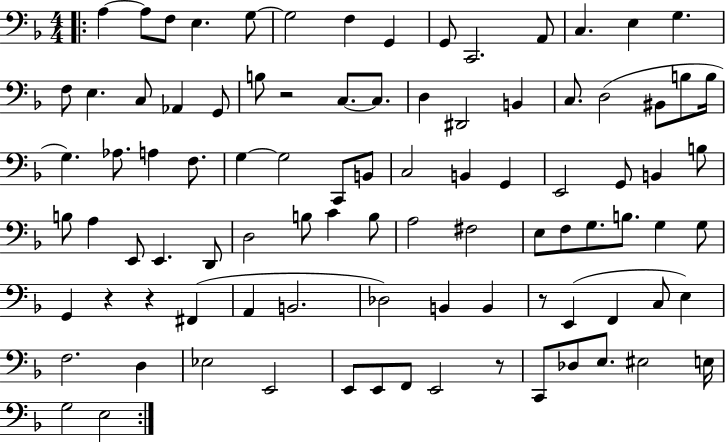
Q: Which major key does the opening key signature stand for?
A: F major